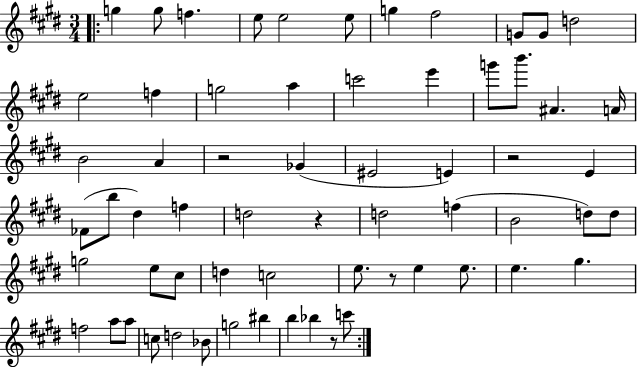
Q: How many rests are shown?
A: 5